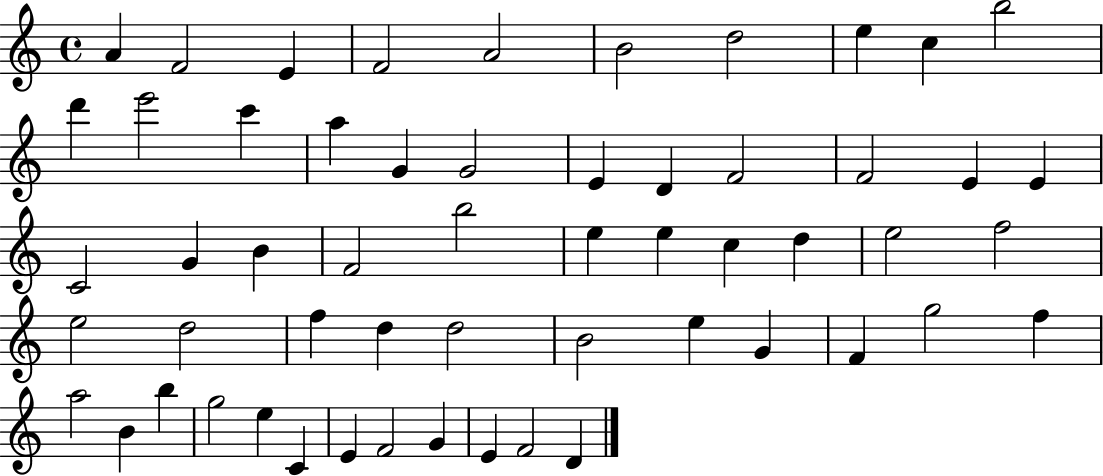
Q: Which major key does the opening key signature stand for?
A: C major